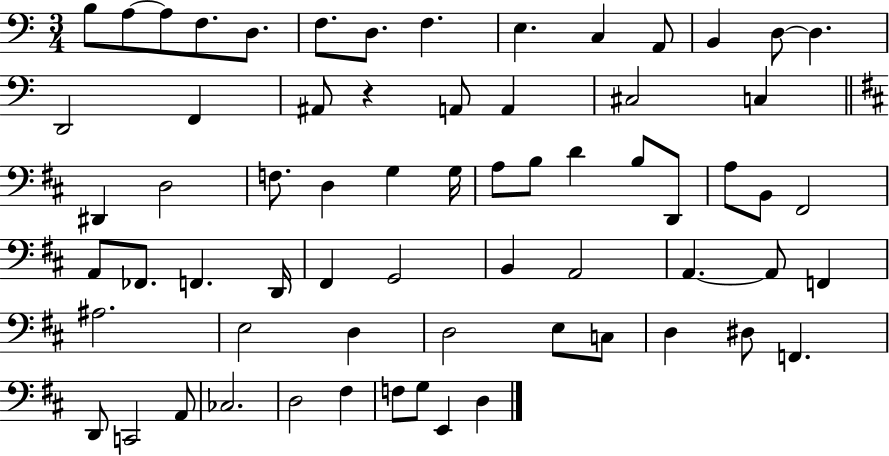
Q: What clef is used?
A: bass